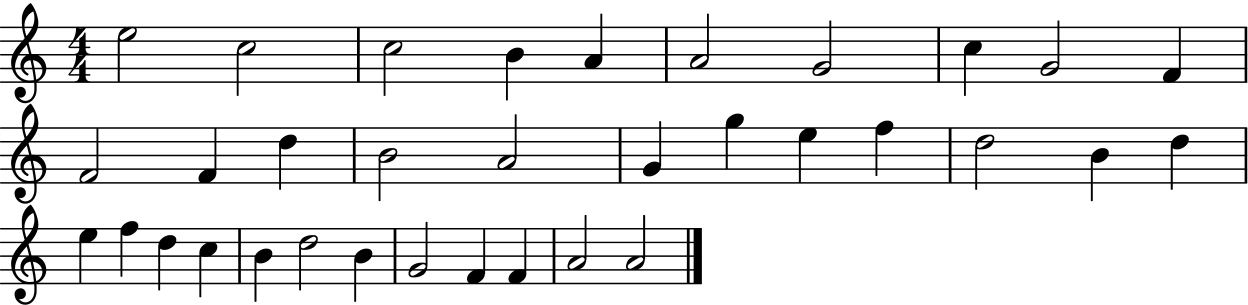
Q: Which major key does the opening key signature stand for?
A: C major